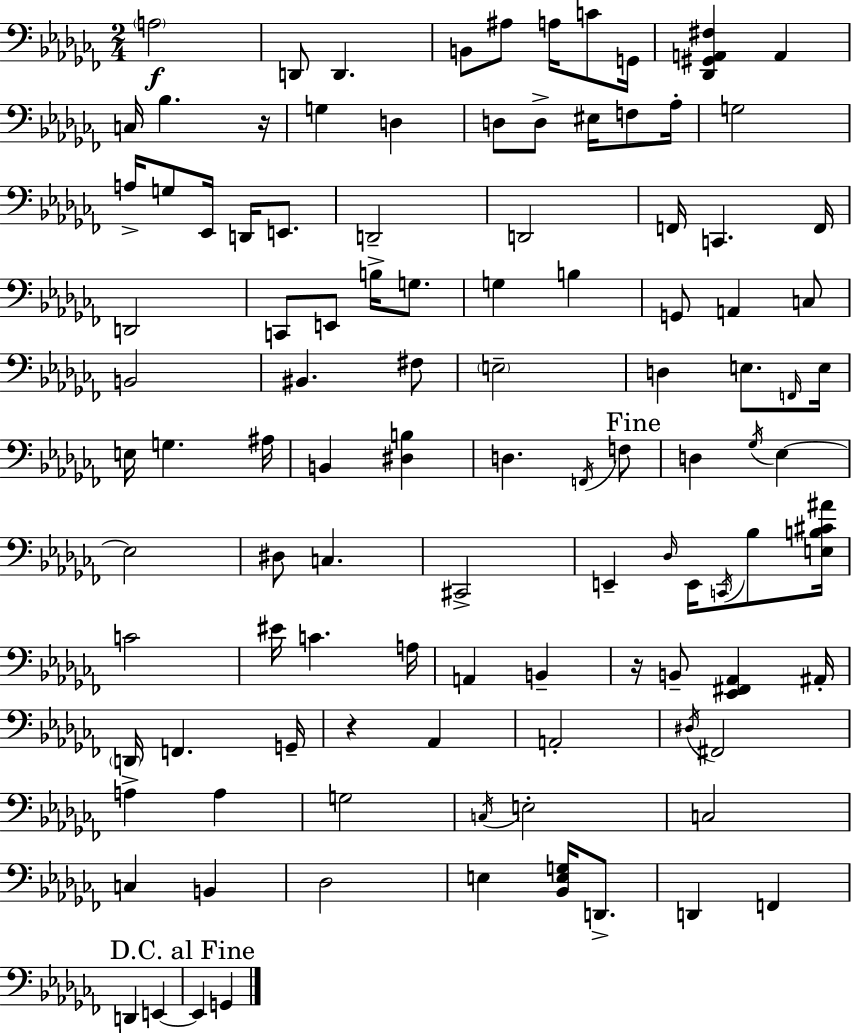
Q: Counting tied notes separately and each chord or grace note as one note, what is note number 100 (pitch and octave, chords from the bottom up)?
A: D2